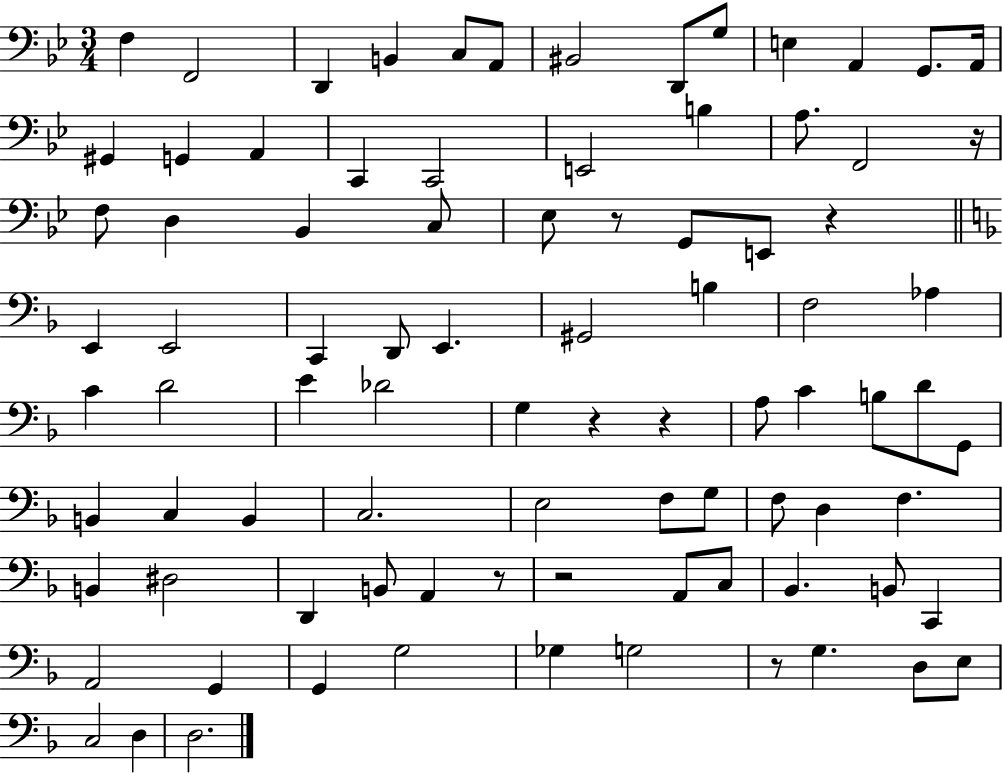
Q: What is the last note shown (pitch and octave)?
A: D3